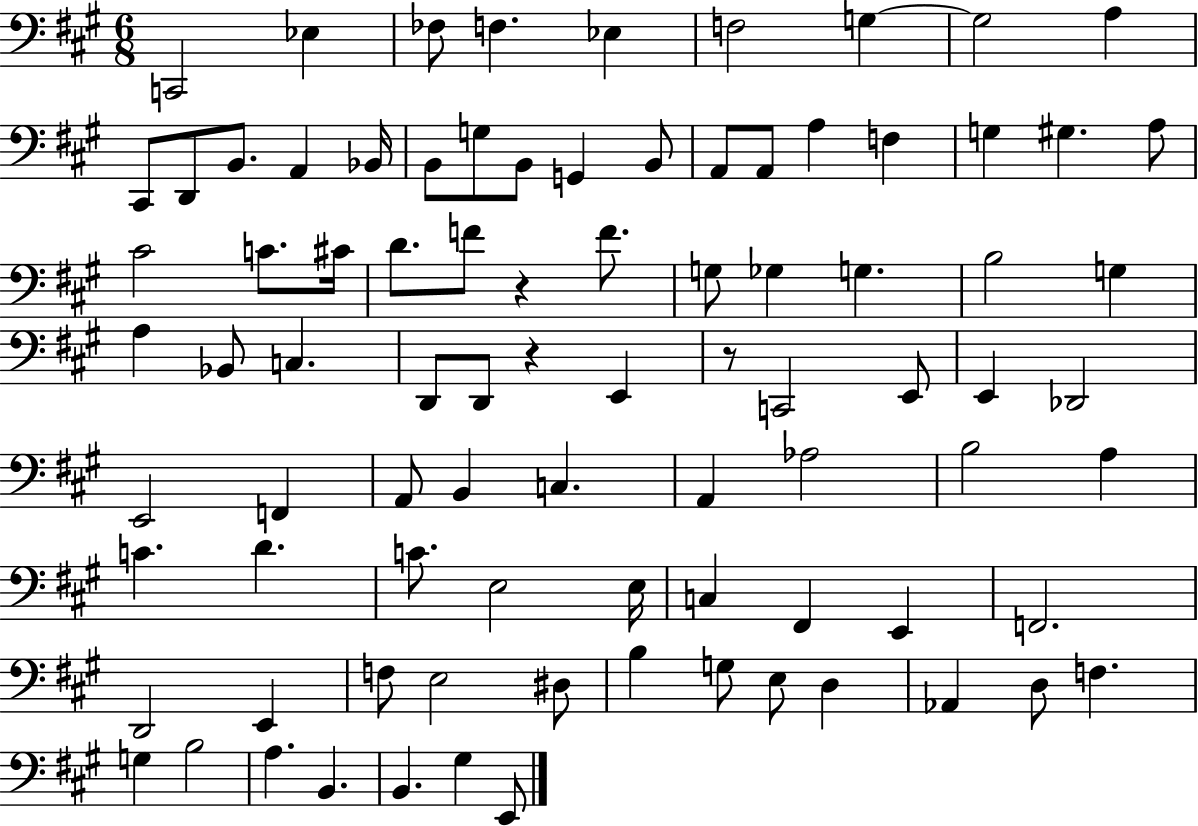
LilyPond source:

{
  \clef bass
  \numericTimeSignature
  \time 6/8
  \key a \major
  c,2 ees4 | fes8 f4. ees4 | f2 g4~ | g2 a4 | \break cis,8 d,8 b,8. a,4 bes,16 | b,8 g8 b,8 g,4 b,8 | a,8 a,8 a4 f4 | g4 gis4. a8 | \break cis'2 c'8. cis'16 | d'8. f'8 r4 f'8. | g8 ges4 g4. | b2 g4 | \break a4 bes,8 c4. | d,8 d,8 r4 e,4 | r8 c,2 e,8 | e,4 des,2 | \break e,2 f,4 | a,8 b,4 c4. | a,4 aes2 | b2 a4 | \break c'4. d'4. | c'8. e2 e16 | c4 fis,4 e,4 | f,2. | \break d,2 e,4 | f8 e2 dis8 | b4 g8 e8 d4 | aes,4 d8 f4. | \break g4 b2 | a4. b,4. | b,4. gis4 e,8 | \bar "|."
}